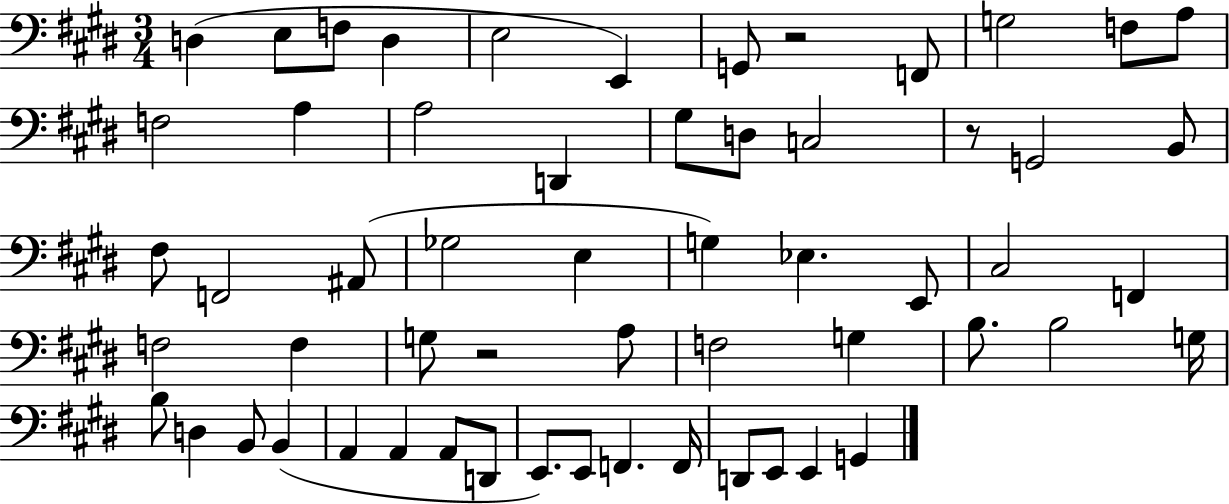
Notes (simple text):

D3/q E3/e F3/e D3/q E3/h E2/q G2/e R/h F2/e G3/h F3/e A3/e F3/h A3/q A3/h D2/q G#3/e D3/e C3/h R/e G2/h B2/e F#3/e F2/h A#2/e Gb3/h E3/q G3/q Eb3/q. E2/e C#3/h F2/q F3/h F3/q G3/e R/h A3/e F3/h G3/q B3/e. B3/h G3/s B3/e D3/q B2/e B2/q A2/q A2/q A2/e D2/e E2/e. E2/e F2/q. F2/s D2/e E2/e E2/q G2/q